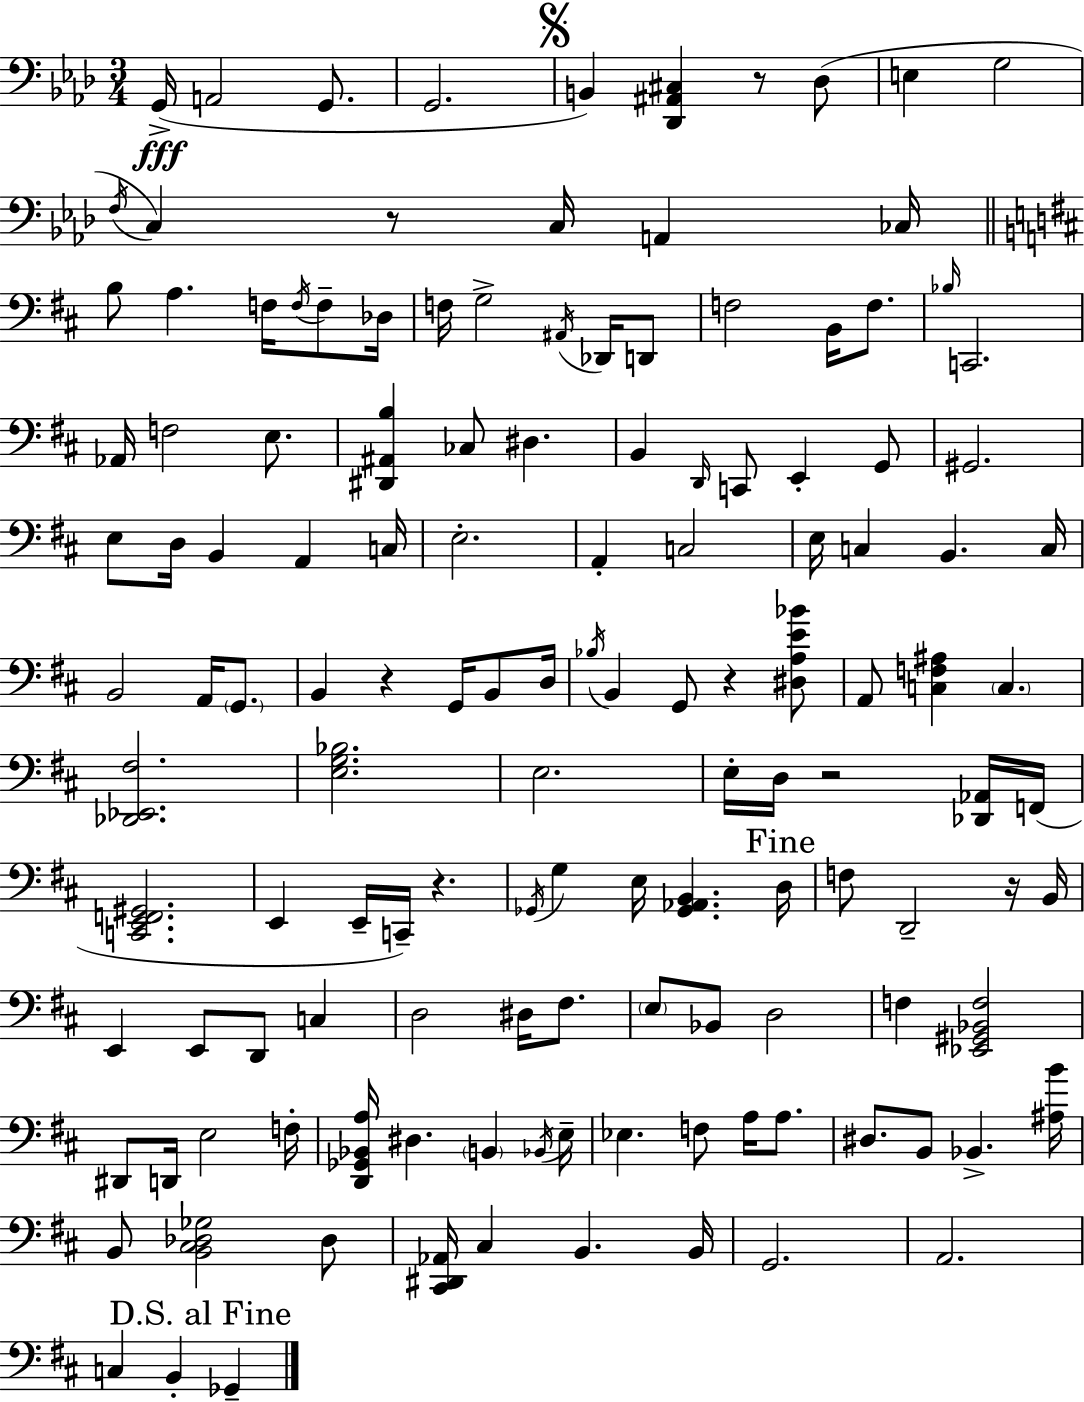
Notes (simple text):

G2/s A2/h G2/e. G2/h. B2/q [Db2,A#2,C#3]/q R/e Db3/e E3/q G3/h {F3/s} C3/q R/e C3/s A2/q Cb3/s B3/e A3/q. F3/s {F3/s} F3/e Db3/s F3/s G3/h {A#2/s} Db2/s D2/e F3/h B2/s F3/e. {Bb3/s} C2/h. Ab2/s F3/h E3/e. [D#2,A#2,B3]/q Cb3/e D#3/q. B2/q {D2/s} C2/e E2/q G2/e G#2/h. E3/e D3/s B2/q A2/q C3/s E3/h. A2/q C3/h E3/s C3/q B2/q. C3/s B2/h A2/s G2/e. B2/q R/q G2/s B2/e D3/s {Bb3/s} B2/q G2/e R/q [D#3,A3,E4,Bb4]/e A2/e [C3,F3,A#3]/q C3/q. [Db2,Eb2,F#3]/h. [E3,G3,Bb3]/h. E3/h. E3/s D3/s R/h [Db2,Ab2]/s F2/s [C2,E2,F2,G#2]/h. E2/q E2/s C2/s R/q. {Gb2/s} G3/q E3/s [Gb2,Ab2,B2]/q. D3/s F3/e D2/h R/s B2/s E2/q E2/e D2/e C3/q D3/h D#3/s F#3/e. E3/e Bb2/e D3/h F3/q [Eb2,G#2,Bb2,F3]/h D#2/e D2/s E3/h F3/s [D2,Gb2,Bb2,A3]/s D#3/q. B2/q {Bb2/s} E3/s Eb3/q. F3/e A3/s A3/e. D#3/e. B2/e Bb2/q. [A#3,B4]/s B2/e [B2,C#3,Db3,Gb3]/h Db3/e [C#2,D#2,Ab2]/s C#3/q B2/q. B2/s G2/h. A2/h. C3/q B2/q Gb2/q